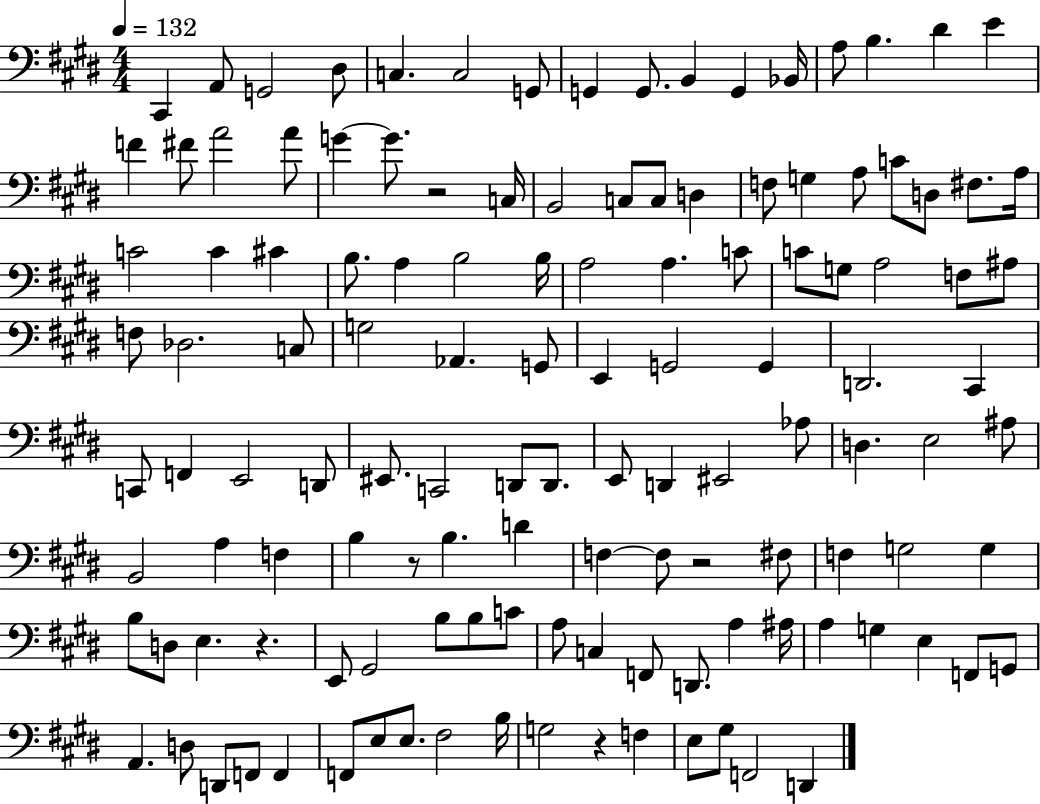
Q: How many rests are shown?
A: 5